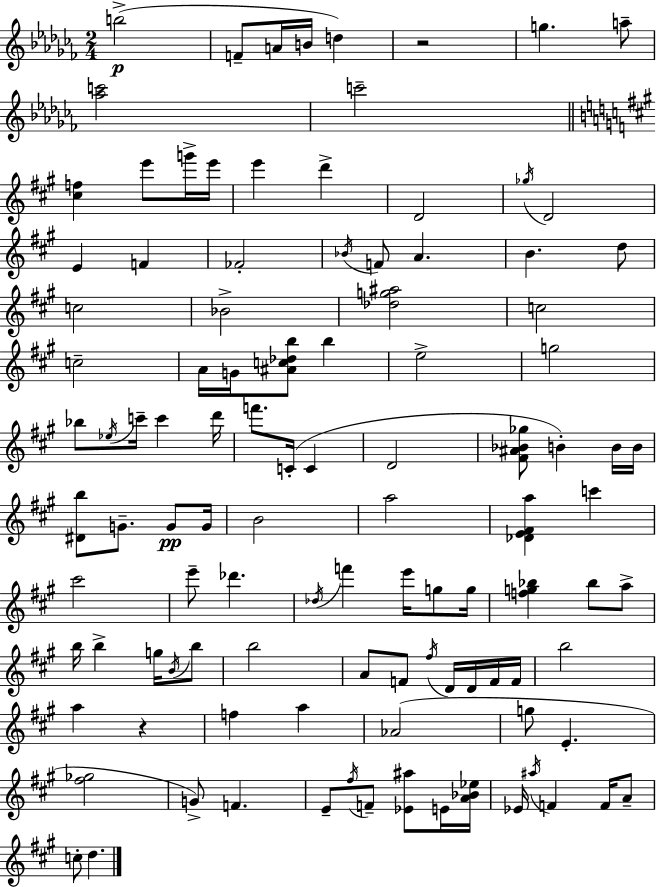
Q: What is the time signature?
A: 2/4